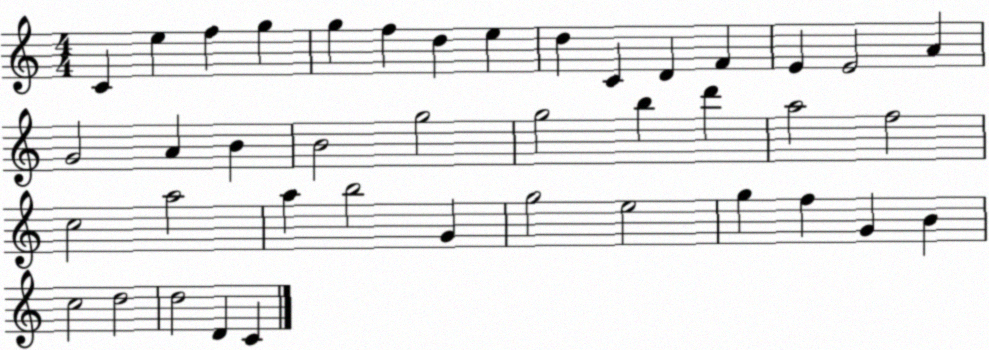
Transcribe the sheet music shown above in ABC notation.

X:1
T:
M:4/4
L:1/8
K:C
C2 e2 f2 g2 | g2 f2 d2 e2 | d2 C2 D2 F2 | E2 E4 A2 |
G4 A2 B2 | B4 g4 | g4 b2 d'2 | a4 f4 |
c4 a4 | a2 b4 G2 | g4 e4 | g2 f2 G2 B2 |
c4 d4 | d4 D2 C2 |]